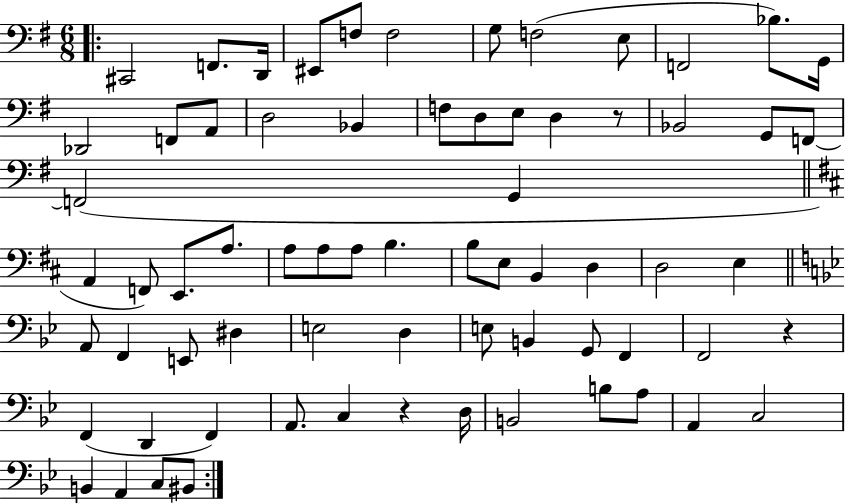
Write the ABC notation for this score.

X:1
T:
M:6/8
L:1/8
K:G clef=bass
|: ^C,,4 =F,,3/2 D,,/2 | ^E,, =F, =F,4 | G, (=F,4 E, | =F,,4 _B,3/2) G,,/2 |
_D,,4 =F,, A,, | D,4 _B,,2 | =F, D, E, D,2 z | _B,,4 G,, =F,,- |
(=F,,4 G,,2 ||
K:D clef=bass
A,,2 =F,,) E,,3/2 A,3/2 | A, A, A, B,3 | B, E, B,,2 D,2 | D,4 E,2 ||
K:Gm clef=bass
A,, F,,2 =E,, ^D,2 | =E,4 D,2 | =E, =B,,2 G,, F,,2 | F,,4 z2 |
(F,,2 D,,2 F,,2) | A,,3/2 C,2 z2 D,/2 | =B,,4 =B, A, | A,,2 C,4 |
=B,,2 A,,2 C, ^B,, :|